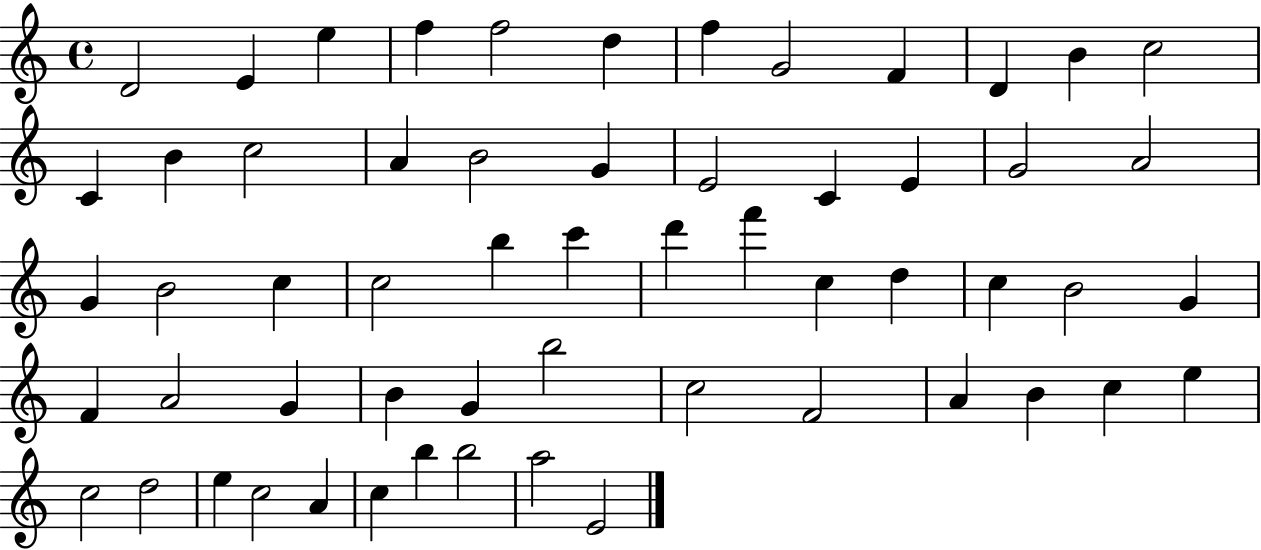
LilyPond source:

{
  \clef treble
  \time 4/4
  \defaultTimeSignature
  \key c \major
  d'2 e'4 e''4 | f''4 f''2 d''4 | f''4 g'2 f'4 | d'4 b'4 c''2 | \break c'4 b'4 c''2 | a'4 b'2 g'4 | e'2 c'4 e'4 | g'2 a'2 | \break g'4 b'2 c''4 | c''2 b''4 c'''4 | d'''4 f'''4 c''4 d''4 | c''4 b'2 g'4 | \break f'4 a'2 g'4 | b'4 g'4 b''2 | c''2 f'2 | a'4 b'4 c''4 e''4 | \break c''2 d''2 | e''4 c''2 a'4 | c''4 b''4 b''2 | a''2 e'2 | \break \bar "|."
}